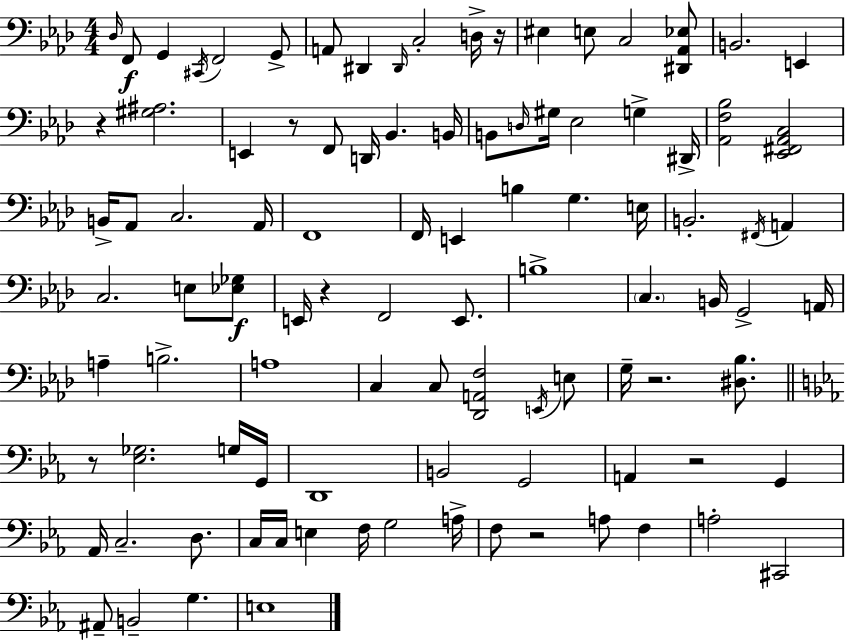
{Db3/s} F2/e G2/q {C#2/s} F2/h G2/e A2/e D#2/q {D#2/s} C3/h D3/s R/s E#3/q E3/e C3/h [D#2,Ab2,Eb3]/e B2/h. E2/q R/q [G#3,A#3]/h. E2/q R/e F2/e D2/s Bb2/q. B2/s B2/e {D3/s} G#3/s Eb3/h G3/q D#2/s [Ab2,F3,Bb3]/h [Eb2,F#2,Ab2,C3]/h B2/s Ab2/e C3/h. Ab2/s F2/w F2/s E2/q B3/q G3/q. E3/s B2/h. {F#2/s} A2/q C3/h. E3/e [Eb3,Gb3]/e E2/s R/q F2/h E2/e. B3/w C3/q. B2/s G2/h A2/s A3/q B3/h. A3/w C3/q C3/e [Db2,A2,F3]/h {E2/s} E3/e G3/s R/h. [D#3,Bb3]/e. R/e [Eb3,Gb3]/h. G3/s G2/s D2/w B2/h G2/h A2/q R/h G2/q Ab2/s C3/h. D3/e. C3/s C3/s E3/q F3/s G3/h A3/s F3/e R/h A3/e F3/q A3/h C#2/h A#2/e B2/h G3/q. E3/w